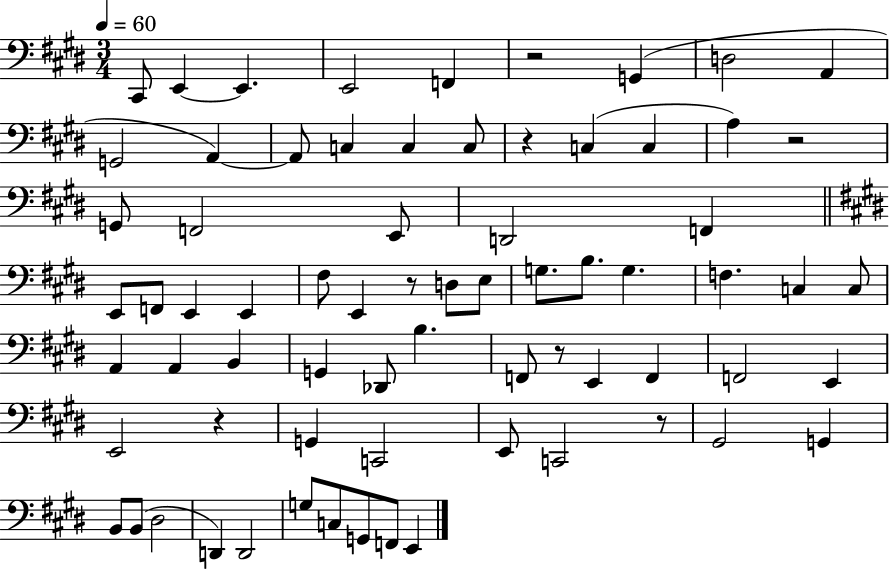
X:1
T:
M:3/4
L:1/8
Q:1/4=60
K:E clef=bass
C,, E,,2- E,,3 | E,,4 =F,,2 | z4 (=G,,2 | =D,4 A,,2 |
=G,,4 A,,2-) | A,, =C,2 =C,2 =C, | z2 (=C,2 =C,2 | A,2) z4 |
=G,, =F,,4 E,, | =D,,4 =F,,2 ||
K:E clef=bass
E,, =F,, E,,2 E,,2 | F, E,,2 z =D, E, | =G,3/2 B,3/2 =G,3 | =F,3 =C,2 =C, |
A,,2 A,,2 B,,2 | =G,,2 _D,, B,3 | =F,, z E,,2 =F,,2 | =F,,4 E,,2 |
E,,4 z2 | =G,,2 =C,,4 | E,, =C,,4 z | G,,4 =G,,2 |
B,, (B,, D,4 | =D,,2) =D,,4 | =G, =C, =G,, =F,, E,,2 |]